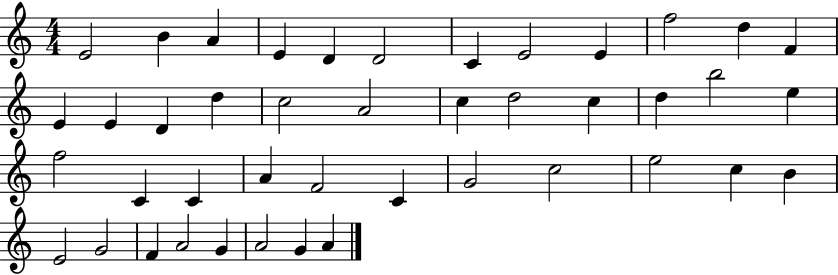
{
  \clef treble
  \numericTimeSignature
  \time 4/4
  \key c \major
  e'2 b'4 a'4 | e'4 d'4 d'2 | c'4 e'2 e'4 | f''2 d''4 f'4 | \break e'4 e'4 d'4 d''4 | c''2 a'2 | c''4 d''2 c''4 | d''4 b''2 e''4 | \break f''2 c'4 c'4 | a'4 f'2 c'4 | g'2 c''2 | e''2 c''4 b'4 | \break e'2 g'2 | f'4 a'2 g'4 | a'2 g'4 a'4 | \bar "|."
}